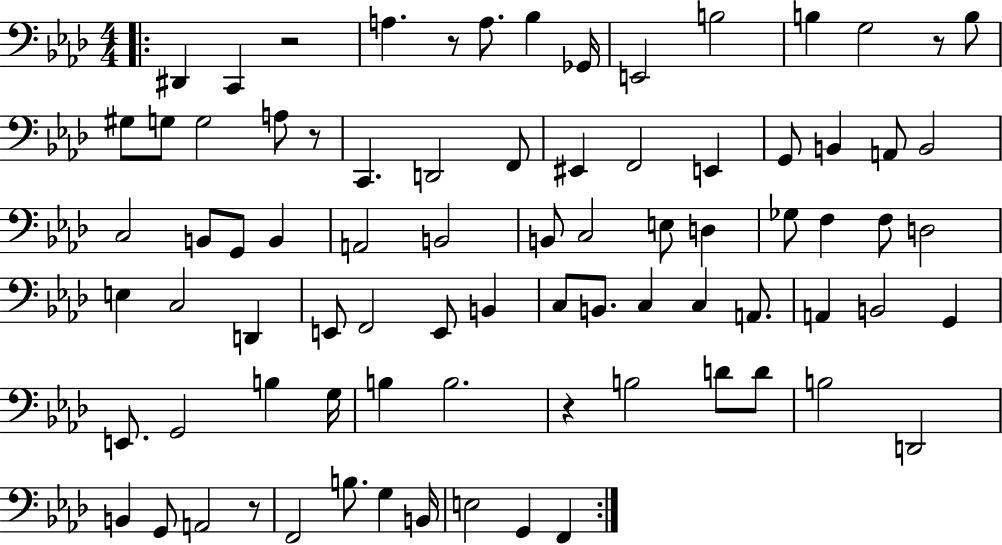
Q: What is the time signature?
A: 4/4